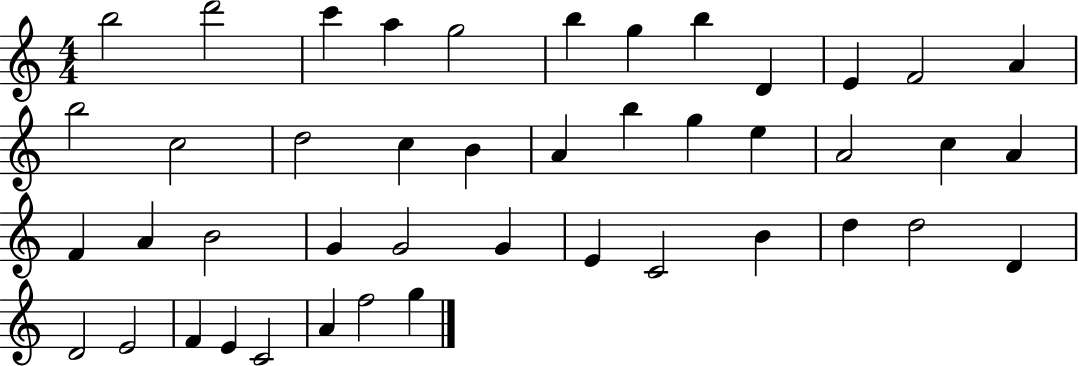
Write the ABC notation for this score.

X:1
T:
M:4/4
L:1/8
K:C
b4 d'4 | c'2 a2 g4 | b2 g2 b2 D2 | E2 F4 A2 |
b4 c4 | d4 c2 B2 | A2 b2 g2 e2 | A4 c2 A2 |
F2 A2 B4 | G2 G4 G2 | E2 C4 B2 | d2 d4 D2 |
D4 E4 | F2 E2 C4 | A2 f4 g2 |]